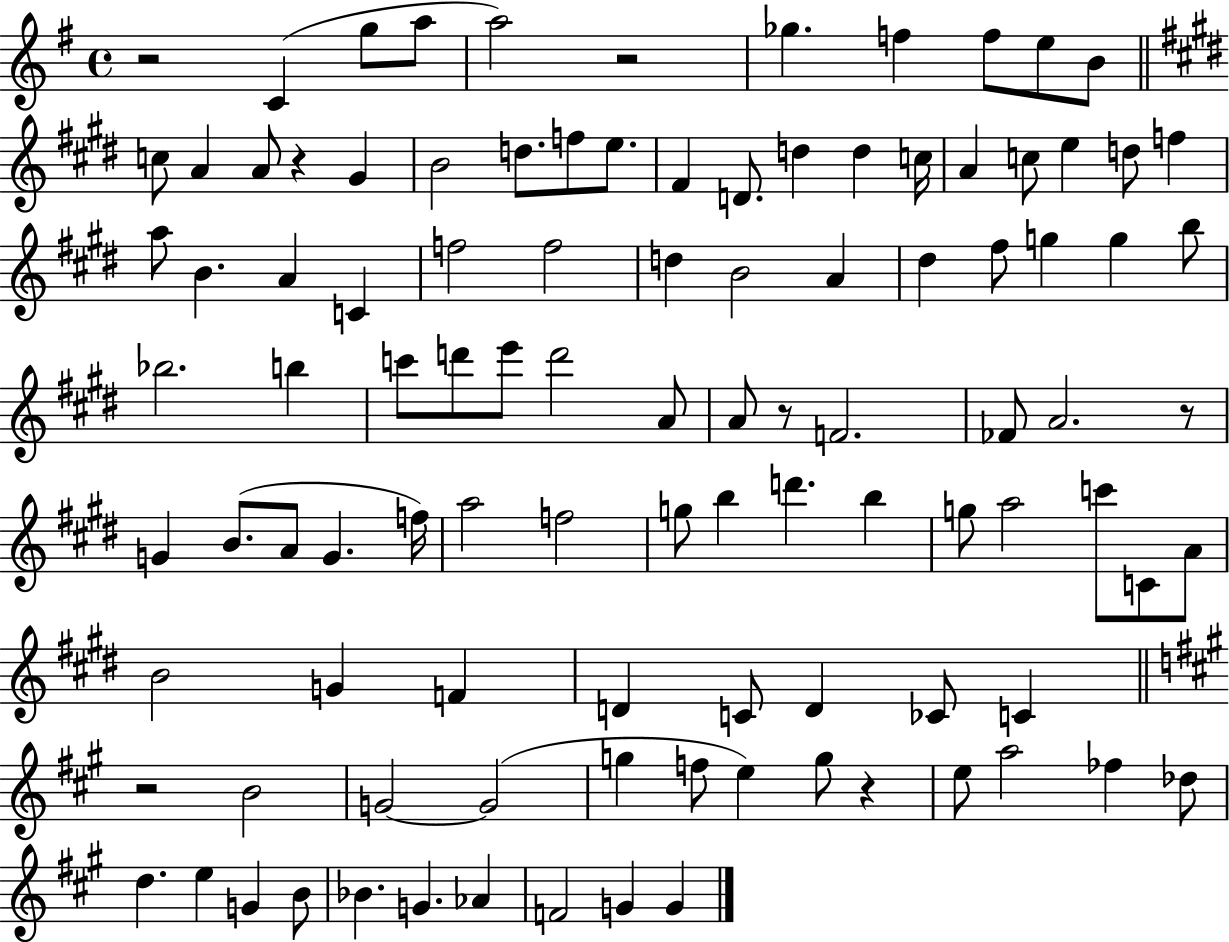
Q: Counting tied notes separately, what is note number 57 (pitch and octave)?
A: F5